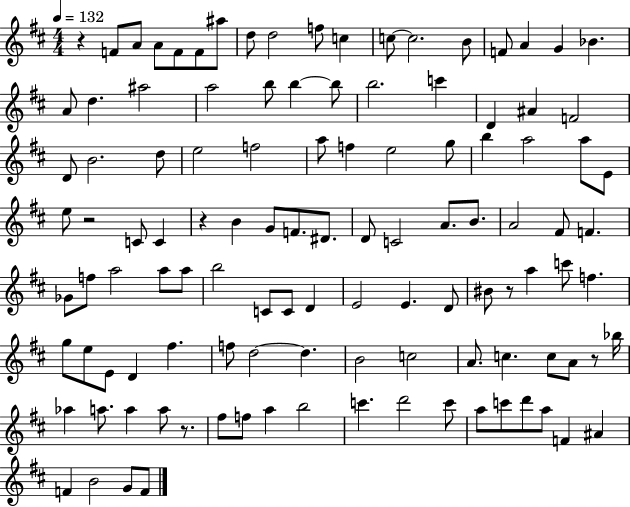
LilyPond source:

{
  \clef treble
  \numericTimeSignature
  \time 4/4
  \key d \major
  \tempo 4 = 132
  r4 f'8 a'8 a'8 f'8 f'8 ais''8 | d''8 d''2 f''8 c''4 | c''8~ c''2. b'8 | f'8 a'4 g'4 bes'4. | \break a'8 d''4. ais''2 | a''2 b''8 b''4~ b''8 | b''2. c'''4 | d'4 ais'4 f'2 | \break d'8 b'2. d''8 | e''2 f''2 | a''8 f''4 e''2 g''8 | b''4 a''2 a''8 e'8 | \break e''8 r2 c'8 c'4 | r4 b'4 g'8 f'8. dis'8. | d'8 c'2 a'8. b'8. | a'2 fis'8 f'4. | \break ges'8 f''8 a''2 a''8 a''8 | b''2 c'8 c'8 d'4 | e'2 e'4. d'8 | bis'8 r8 a''4 c'''8 f''4. | \break g''8 e''8 e'8 d'4 fis''4. | f''8 d''2~ d''4. | b'2 c''2 | a'8. c''4. c''8 a'8 r8 bes''16 | \break aes''4 a''8. a''4 a''8 r8. | fis''8 f''8 a''4 b''2 | c'''4. d'''2 c'''8 | a''8 c'''8 d'''8 a''8 f'4 ais'4 | \break f'4 b'2 g'8 f'8 | \bar "|."
}